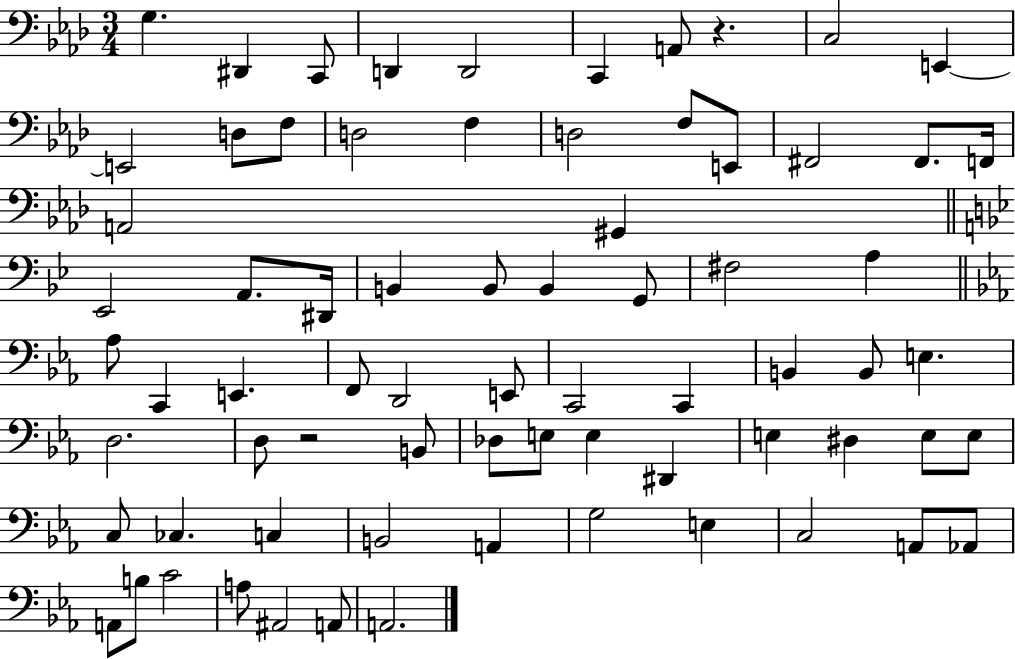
G3/q. D#2/q C2/e D2/q D2/h C2/q A2/e R/q. C3/h E2/q E2/h D3/e F3/e D3/h F3/q D3/h F3/e E2/e F#2/h F#2/e. F2/s A2/h G#2/q Eb2/h A2/e. D#2/s B2/q B2/e B2/q G2/e F#3/h A3/q Ab3/e C2/q E2/q. F2/e D2/h E2/e C2/h C2/q B2/q B2/e E3/q. D3/h. D3/e R/h B2/e Db3/e E3/e E3/q D#2/q E3/q D#3/q E3/e E3/e C3/e Cb3/q. C3/q B2/h A2/q G3/h E3/q C3/h A2/e Ab2/e A2/e B3/e C4/h A3/e A#2/h A2/e A2/h.